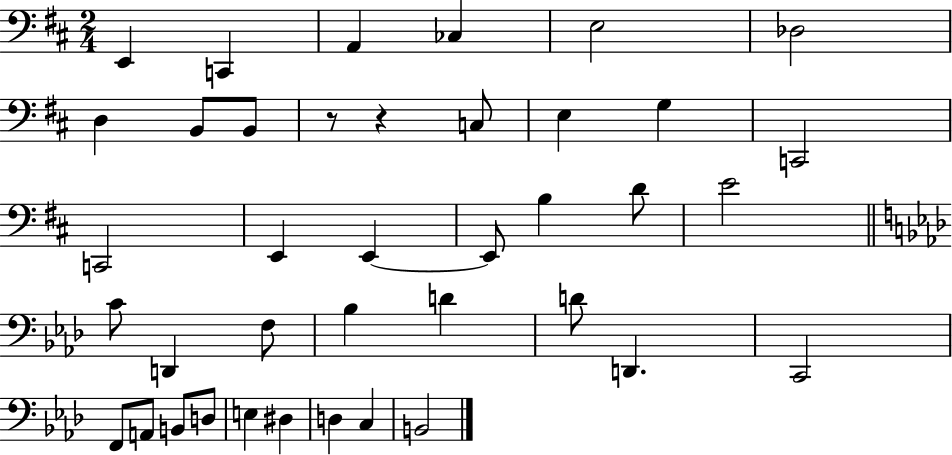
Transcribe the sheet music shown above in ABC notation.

X:1
T:
M:2/4
L:1/8
K:D clef=bass
E,,2 =C,,2 | A,,2 _C,2 | E,4 | _D,4 |
D,2 B,, B,, | z z2 =C, | E,2 G,2 | =C,,4 |
=C,,4 | E,,2 E,,2- | E,, B,2 D | E4 ||
K:Fm clef=bass
C =D,,2 F, | B,2 =D2 | =D =D,,3 | C,,4 |
F,, =A,, =B,, =D, | =E,2 ^D,2 | =D,2 C,2 | =B,,4 |]